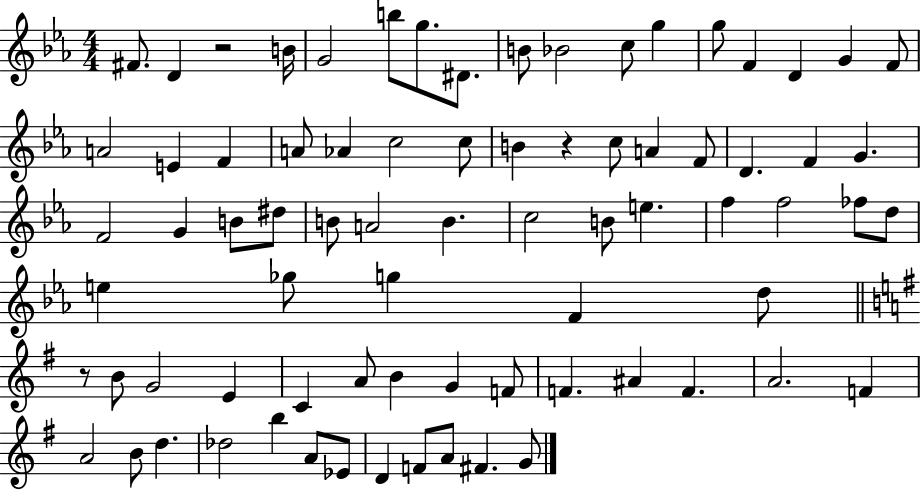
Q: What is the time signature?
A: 4/4